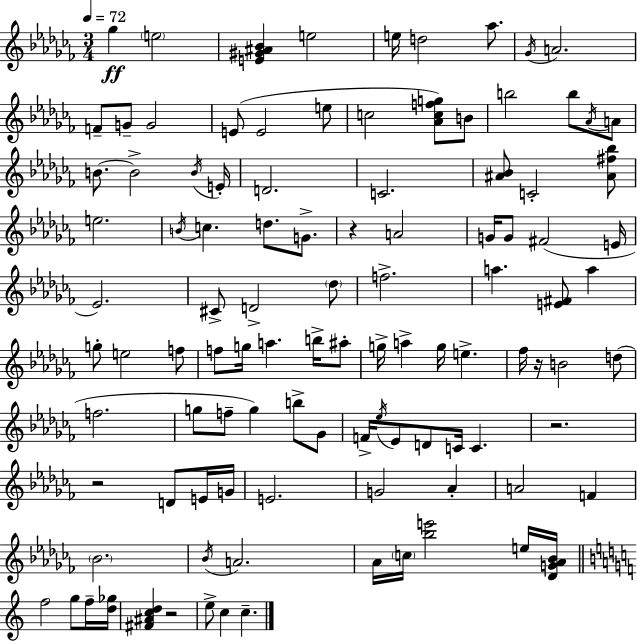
X:1
T:
M:3/4
L:1/8
Q:1/4=72
K:Abm
!ff!g2 =e4 | [=E^G^AB]2 =e4 | =e/2 =d4 a3/2 | {/G/2} =A6 |
!tenuto!=F !tenuto!=G =G4 | (=E =E4 =e | =c4 [A=c=f=g]) =B | =b4 =b {/A/2} =A |
=B3/2- !accent!=B4 {/=B/2} .=E/2 | =D6 | =C6 | [^AB] .=C4 [^A^fb] |
=e6 | {/=B/2} =c3 =d3/2 !accent!=G3/2 | z2 =A4 | =G/2 =G (^F4 =E/2 |
E6) | !accent!^C !accent!=D4 _d | !accent!=f6 | =a3 [=E^F] =a2 |
.=g =e4 =f | =f =g/2 =a3 !accent!=b/2 .^a | !accent!=g/2 !accent!=a2 =g/2 !accent!=e3 | f/2 z/2 =B4 (=d |
=f6 | =g !tenuto!=f =g2) !accent!=b _G | !accent!=F/2 {/e/2} E =D =C/2 =C3 | z6 |
z4 =D =E/2 =G/2 | =E6 | =G4 .A2 | =A4 =F2 |
B6 | {/B/2} =A6 | A/2 =c/2 [b=e']4 =e/2 [D=GAB]/2 ||
K:C
f4 g !tenuto!f/2 [d_g]/2 | [^F^Acd]2 z4 | !accent!e c2 !tenuto!c3 |]